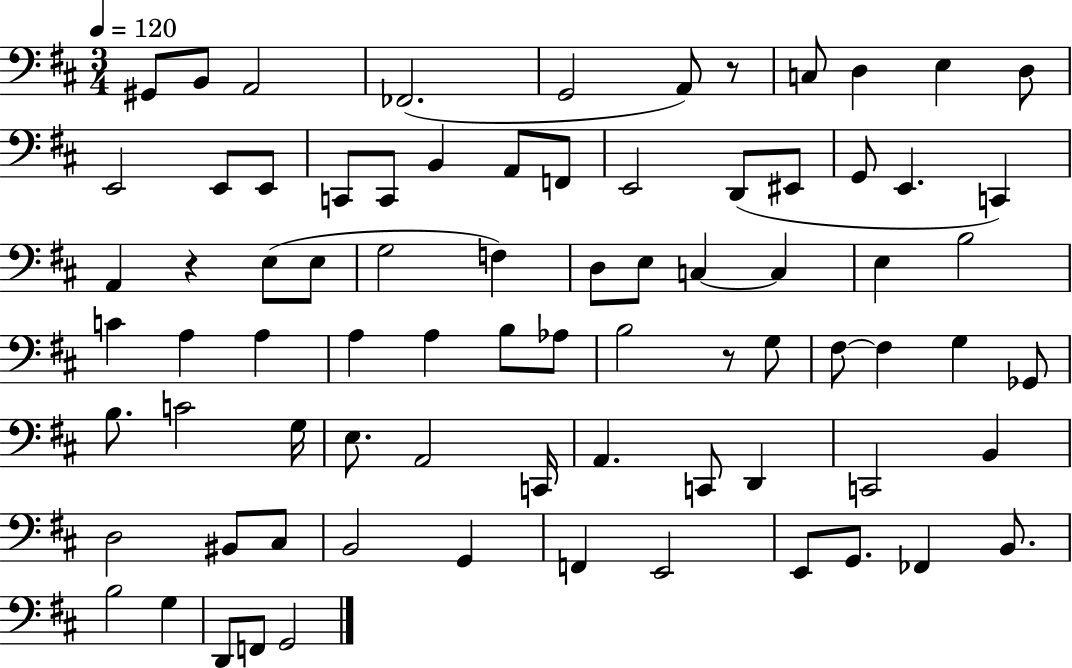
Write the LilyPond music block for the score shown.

{
  \clef bass
  \numericTimeSignature
  \time 3/4
  \key d \major
  \tempo 4 = 120
  gis,8 b,8 a,2 | fes,2.( | g,2 a,8) r8 | c8 d4 e4 d8 | \break e,2 e,8 e,8 | c,8 c,8 b,4 a,8 f,8 | e,2 d,8( eis,8 | g,8 e,4. c,4) | \break a,4 r4 e8( e8 | g2 f4) | d8 e8 c4~ c4 | e4 b2 | \break c'4 a4 a4 | a4 a4 b8 aes8 | b2 r8 g8 | fis8~ fis4 g4 ges,8 | \break b8. c'2 g16 | e8. a,2 c,16 | a,4. c,8 d,4 | c,2 b,4 | \break d2 bis,8 cis8 | b,2 g,4 | f,4 e,2 | e,8 g,8. fes,4 b,8. | \break b2 g4 | d,8 f,8 g,2 | \bar "|."
}